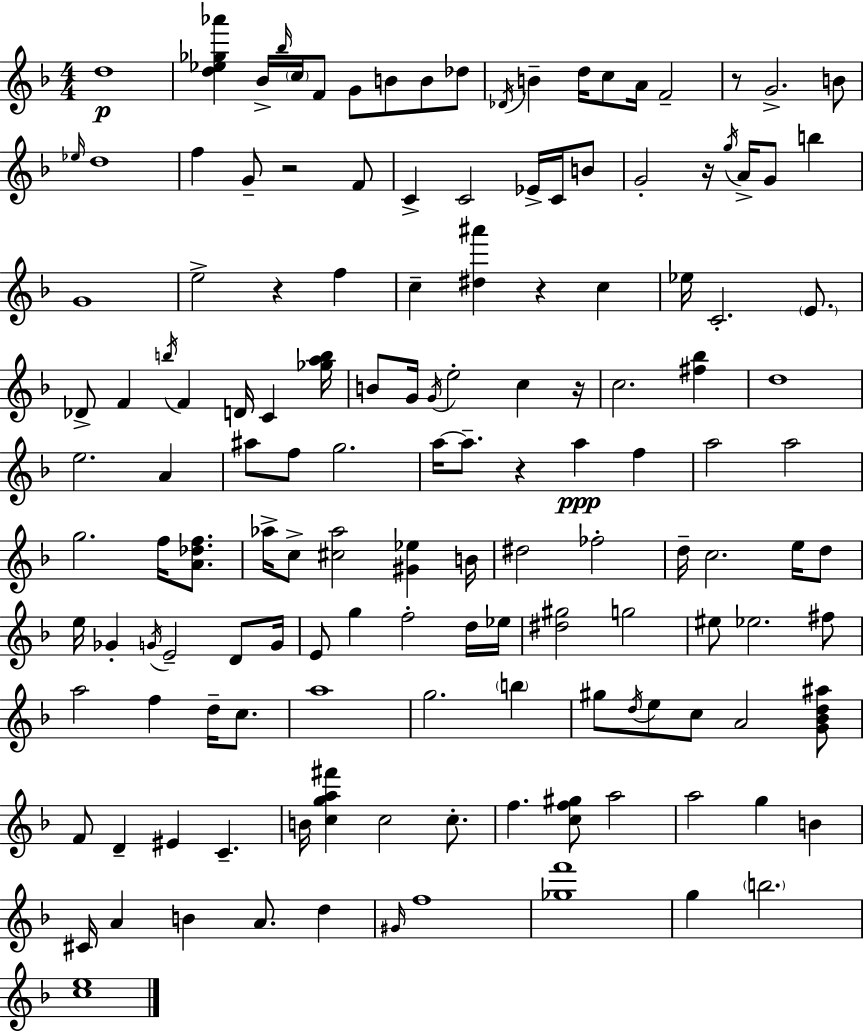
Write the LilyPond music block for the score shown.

{
  \clef treble
  \numericTimeSignature
  \time 4/4
  \key d \minor
  d''1\p | <d'' ees'' ges'' aes'''>4 bes'16-> \grace { bes''16 } \parenthesize c''16 f'8 g'8 b'8 b'8 des''8 | \acciaccatura { des'16 } b'4-- d''16 c''8 a'16 f'2-- | r8 g'2.-> b'8 | \break \grace { ees''16 } d''1 | f''4 g'8-- r2 f'8 | c'4-> c'2 ees'16-> c'16 b'8 | g'2-. r16 \acciaccatura { g''16 } a'16-> g'8 b''4 | \break g'1 | e''2-> r4 f''4 | c''4-- <dis'' ais'''>4 r4 c''4 | ees''16 c'2.-. \parenthesize e'8. | \break des'8-> f'4 \acciaccatura { b''16 } f'4 d'16 c'4 <ges'' a'' b''>16 | b'8 g'16 \acciaccatura { g'16 } e''2-. c''4 r16 | c''2. <fis'' bes''>4 | d''1 | \break e''2. a'4 | ais''8 f''8 g''2. | a''16~ a''8.-- r4 a''4\ppp f''4 | a''2 a''2 | \break g''2. f''16 <a' des'' f''>8. | aes''16-> c''8-> <cis'' aes''>2 <gis' ees''>4 b'16 | dis''2 fes''2-. | d''16-- c''2. e''16 d''8 | \break e''16 ges'4-. \acciaccatura { g'16 } e'2-- d'8 g'16 | e'8 g''4 f''2-. d''16 ees''16 | <dis'' gis''>2 g''2 | eis''8 ees''2. fis''8 | \break a''2 f''4 d''16-- c''8. | a''1 | g''2. \parenthesize b''4 | gis''8 \acciaccatura { d''16 } e''8 c''8 a'2 <g' bes' d'' ais''>8 | \break f'8 d'4-- eis'4 c'4.-- | b'16 <c'' g'' a'' fis'''>4 c''2 c''8.-. | f''4. <c'' f'' gis''>8 a''2 | a''2 g''4 b'4 | \break cis'16 a'4 b'4 a'8. d''4 | \grace { gis'16 } f''1 | <ges'' f'''>1 | g''4 \parenthesize b''2. | \break <c'' e''>1 | \bar "|."
}